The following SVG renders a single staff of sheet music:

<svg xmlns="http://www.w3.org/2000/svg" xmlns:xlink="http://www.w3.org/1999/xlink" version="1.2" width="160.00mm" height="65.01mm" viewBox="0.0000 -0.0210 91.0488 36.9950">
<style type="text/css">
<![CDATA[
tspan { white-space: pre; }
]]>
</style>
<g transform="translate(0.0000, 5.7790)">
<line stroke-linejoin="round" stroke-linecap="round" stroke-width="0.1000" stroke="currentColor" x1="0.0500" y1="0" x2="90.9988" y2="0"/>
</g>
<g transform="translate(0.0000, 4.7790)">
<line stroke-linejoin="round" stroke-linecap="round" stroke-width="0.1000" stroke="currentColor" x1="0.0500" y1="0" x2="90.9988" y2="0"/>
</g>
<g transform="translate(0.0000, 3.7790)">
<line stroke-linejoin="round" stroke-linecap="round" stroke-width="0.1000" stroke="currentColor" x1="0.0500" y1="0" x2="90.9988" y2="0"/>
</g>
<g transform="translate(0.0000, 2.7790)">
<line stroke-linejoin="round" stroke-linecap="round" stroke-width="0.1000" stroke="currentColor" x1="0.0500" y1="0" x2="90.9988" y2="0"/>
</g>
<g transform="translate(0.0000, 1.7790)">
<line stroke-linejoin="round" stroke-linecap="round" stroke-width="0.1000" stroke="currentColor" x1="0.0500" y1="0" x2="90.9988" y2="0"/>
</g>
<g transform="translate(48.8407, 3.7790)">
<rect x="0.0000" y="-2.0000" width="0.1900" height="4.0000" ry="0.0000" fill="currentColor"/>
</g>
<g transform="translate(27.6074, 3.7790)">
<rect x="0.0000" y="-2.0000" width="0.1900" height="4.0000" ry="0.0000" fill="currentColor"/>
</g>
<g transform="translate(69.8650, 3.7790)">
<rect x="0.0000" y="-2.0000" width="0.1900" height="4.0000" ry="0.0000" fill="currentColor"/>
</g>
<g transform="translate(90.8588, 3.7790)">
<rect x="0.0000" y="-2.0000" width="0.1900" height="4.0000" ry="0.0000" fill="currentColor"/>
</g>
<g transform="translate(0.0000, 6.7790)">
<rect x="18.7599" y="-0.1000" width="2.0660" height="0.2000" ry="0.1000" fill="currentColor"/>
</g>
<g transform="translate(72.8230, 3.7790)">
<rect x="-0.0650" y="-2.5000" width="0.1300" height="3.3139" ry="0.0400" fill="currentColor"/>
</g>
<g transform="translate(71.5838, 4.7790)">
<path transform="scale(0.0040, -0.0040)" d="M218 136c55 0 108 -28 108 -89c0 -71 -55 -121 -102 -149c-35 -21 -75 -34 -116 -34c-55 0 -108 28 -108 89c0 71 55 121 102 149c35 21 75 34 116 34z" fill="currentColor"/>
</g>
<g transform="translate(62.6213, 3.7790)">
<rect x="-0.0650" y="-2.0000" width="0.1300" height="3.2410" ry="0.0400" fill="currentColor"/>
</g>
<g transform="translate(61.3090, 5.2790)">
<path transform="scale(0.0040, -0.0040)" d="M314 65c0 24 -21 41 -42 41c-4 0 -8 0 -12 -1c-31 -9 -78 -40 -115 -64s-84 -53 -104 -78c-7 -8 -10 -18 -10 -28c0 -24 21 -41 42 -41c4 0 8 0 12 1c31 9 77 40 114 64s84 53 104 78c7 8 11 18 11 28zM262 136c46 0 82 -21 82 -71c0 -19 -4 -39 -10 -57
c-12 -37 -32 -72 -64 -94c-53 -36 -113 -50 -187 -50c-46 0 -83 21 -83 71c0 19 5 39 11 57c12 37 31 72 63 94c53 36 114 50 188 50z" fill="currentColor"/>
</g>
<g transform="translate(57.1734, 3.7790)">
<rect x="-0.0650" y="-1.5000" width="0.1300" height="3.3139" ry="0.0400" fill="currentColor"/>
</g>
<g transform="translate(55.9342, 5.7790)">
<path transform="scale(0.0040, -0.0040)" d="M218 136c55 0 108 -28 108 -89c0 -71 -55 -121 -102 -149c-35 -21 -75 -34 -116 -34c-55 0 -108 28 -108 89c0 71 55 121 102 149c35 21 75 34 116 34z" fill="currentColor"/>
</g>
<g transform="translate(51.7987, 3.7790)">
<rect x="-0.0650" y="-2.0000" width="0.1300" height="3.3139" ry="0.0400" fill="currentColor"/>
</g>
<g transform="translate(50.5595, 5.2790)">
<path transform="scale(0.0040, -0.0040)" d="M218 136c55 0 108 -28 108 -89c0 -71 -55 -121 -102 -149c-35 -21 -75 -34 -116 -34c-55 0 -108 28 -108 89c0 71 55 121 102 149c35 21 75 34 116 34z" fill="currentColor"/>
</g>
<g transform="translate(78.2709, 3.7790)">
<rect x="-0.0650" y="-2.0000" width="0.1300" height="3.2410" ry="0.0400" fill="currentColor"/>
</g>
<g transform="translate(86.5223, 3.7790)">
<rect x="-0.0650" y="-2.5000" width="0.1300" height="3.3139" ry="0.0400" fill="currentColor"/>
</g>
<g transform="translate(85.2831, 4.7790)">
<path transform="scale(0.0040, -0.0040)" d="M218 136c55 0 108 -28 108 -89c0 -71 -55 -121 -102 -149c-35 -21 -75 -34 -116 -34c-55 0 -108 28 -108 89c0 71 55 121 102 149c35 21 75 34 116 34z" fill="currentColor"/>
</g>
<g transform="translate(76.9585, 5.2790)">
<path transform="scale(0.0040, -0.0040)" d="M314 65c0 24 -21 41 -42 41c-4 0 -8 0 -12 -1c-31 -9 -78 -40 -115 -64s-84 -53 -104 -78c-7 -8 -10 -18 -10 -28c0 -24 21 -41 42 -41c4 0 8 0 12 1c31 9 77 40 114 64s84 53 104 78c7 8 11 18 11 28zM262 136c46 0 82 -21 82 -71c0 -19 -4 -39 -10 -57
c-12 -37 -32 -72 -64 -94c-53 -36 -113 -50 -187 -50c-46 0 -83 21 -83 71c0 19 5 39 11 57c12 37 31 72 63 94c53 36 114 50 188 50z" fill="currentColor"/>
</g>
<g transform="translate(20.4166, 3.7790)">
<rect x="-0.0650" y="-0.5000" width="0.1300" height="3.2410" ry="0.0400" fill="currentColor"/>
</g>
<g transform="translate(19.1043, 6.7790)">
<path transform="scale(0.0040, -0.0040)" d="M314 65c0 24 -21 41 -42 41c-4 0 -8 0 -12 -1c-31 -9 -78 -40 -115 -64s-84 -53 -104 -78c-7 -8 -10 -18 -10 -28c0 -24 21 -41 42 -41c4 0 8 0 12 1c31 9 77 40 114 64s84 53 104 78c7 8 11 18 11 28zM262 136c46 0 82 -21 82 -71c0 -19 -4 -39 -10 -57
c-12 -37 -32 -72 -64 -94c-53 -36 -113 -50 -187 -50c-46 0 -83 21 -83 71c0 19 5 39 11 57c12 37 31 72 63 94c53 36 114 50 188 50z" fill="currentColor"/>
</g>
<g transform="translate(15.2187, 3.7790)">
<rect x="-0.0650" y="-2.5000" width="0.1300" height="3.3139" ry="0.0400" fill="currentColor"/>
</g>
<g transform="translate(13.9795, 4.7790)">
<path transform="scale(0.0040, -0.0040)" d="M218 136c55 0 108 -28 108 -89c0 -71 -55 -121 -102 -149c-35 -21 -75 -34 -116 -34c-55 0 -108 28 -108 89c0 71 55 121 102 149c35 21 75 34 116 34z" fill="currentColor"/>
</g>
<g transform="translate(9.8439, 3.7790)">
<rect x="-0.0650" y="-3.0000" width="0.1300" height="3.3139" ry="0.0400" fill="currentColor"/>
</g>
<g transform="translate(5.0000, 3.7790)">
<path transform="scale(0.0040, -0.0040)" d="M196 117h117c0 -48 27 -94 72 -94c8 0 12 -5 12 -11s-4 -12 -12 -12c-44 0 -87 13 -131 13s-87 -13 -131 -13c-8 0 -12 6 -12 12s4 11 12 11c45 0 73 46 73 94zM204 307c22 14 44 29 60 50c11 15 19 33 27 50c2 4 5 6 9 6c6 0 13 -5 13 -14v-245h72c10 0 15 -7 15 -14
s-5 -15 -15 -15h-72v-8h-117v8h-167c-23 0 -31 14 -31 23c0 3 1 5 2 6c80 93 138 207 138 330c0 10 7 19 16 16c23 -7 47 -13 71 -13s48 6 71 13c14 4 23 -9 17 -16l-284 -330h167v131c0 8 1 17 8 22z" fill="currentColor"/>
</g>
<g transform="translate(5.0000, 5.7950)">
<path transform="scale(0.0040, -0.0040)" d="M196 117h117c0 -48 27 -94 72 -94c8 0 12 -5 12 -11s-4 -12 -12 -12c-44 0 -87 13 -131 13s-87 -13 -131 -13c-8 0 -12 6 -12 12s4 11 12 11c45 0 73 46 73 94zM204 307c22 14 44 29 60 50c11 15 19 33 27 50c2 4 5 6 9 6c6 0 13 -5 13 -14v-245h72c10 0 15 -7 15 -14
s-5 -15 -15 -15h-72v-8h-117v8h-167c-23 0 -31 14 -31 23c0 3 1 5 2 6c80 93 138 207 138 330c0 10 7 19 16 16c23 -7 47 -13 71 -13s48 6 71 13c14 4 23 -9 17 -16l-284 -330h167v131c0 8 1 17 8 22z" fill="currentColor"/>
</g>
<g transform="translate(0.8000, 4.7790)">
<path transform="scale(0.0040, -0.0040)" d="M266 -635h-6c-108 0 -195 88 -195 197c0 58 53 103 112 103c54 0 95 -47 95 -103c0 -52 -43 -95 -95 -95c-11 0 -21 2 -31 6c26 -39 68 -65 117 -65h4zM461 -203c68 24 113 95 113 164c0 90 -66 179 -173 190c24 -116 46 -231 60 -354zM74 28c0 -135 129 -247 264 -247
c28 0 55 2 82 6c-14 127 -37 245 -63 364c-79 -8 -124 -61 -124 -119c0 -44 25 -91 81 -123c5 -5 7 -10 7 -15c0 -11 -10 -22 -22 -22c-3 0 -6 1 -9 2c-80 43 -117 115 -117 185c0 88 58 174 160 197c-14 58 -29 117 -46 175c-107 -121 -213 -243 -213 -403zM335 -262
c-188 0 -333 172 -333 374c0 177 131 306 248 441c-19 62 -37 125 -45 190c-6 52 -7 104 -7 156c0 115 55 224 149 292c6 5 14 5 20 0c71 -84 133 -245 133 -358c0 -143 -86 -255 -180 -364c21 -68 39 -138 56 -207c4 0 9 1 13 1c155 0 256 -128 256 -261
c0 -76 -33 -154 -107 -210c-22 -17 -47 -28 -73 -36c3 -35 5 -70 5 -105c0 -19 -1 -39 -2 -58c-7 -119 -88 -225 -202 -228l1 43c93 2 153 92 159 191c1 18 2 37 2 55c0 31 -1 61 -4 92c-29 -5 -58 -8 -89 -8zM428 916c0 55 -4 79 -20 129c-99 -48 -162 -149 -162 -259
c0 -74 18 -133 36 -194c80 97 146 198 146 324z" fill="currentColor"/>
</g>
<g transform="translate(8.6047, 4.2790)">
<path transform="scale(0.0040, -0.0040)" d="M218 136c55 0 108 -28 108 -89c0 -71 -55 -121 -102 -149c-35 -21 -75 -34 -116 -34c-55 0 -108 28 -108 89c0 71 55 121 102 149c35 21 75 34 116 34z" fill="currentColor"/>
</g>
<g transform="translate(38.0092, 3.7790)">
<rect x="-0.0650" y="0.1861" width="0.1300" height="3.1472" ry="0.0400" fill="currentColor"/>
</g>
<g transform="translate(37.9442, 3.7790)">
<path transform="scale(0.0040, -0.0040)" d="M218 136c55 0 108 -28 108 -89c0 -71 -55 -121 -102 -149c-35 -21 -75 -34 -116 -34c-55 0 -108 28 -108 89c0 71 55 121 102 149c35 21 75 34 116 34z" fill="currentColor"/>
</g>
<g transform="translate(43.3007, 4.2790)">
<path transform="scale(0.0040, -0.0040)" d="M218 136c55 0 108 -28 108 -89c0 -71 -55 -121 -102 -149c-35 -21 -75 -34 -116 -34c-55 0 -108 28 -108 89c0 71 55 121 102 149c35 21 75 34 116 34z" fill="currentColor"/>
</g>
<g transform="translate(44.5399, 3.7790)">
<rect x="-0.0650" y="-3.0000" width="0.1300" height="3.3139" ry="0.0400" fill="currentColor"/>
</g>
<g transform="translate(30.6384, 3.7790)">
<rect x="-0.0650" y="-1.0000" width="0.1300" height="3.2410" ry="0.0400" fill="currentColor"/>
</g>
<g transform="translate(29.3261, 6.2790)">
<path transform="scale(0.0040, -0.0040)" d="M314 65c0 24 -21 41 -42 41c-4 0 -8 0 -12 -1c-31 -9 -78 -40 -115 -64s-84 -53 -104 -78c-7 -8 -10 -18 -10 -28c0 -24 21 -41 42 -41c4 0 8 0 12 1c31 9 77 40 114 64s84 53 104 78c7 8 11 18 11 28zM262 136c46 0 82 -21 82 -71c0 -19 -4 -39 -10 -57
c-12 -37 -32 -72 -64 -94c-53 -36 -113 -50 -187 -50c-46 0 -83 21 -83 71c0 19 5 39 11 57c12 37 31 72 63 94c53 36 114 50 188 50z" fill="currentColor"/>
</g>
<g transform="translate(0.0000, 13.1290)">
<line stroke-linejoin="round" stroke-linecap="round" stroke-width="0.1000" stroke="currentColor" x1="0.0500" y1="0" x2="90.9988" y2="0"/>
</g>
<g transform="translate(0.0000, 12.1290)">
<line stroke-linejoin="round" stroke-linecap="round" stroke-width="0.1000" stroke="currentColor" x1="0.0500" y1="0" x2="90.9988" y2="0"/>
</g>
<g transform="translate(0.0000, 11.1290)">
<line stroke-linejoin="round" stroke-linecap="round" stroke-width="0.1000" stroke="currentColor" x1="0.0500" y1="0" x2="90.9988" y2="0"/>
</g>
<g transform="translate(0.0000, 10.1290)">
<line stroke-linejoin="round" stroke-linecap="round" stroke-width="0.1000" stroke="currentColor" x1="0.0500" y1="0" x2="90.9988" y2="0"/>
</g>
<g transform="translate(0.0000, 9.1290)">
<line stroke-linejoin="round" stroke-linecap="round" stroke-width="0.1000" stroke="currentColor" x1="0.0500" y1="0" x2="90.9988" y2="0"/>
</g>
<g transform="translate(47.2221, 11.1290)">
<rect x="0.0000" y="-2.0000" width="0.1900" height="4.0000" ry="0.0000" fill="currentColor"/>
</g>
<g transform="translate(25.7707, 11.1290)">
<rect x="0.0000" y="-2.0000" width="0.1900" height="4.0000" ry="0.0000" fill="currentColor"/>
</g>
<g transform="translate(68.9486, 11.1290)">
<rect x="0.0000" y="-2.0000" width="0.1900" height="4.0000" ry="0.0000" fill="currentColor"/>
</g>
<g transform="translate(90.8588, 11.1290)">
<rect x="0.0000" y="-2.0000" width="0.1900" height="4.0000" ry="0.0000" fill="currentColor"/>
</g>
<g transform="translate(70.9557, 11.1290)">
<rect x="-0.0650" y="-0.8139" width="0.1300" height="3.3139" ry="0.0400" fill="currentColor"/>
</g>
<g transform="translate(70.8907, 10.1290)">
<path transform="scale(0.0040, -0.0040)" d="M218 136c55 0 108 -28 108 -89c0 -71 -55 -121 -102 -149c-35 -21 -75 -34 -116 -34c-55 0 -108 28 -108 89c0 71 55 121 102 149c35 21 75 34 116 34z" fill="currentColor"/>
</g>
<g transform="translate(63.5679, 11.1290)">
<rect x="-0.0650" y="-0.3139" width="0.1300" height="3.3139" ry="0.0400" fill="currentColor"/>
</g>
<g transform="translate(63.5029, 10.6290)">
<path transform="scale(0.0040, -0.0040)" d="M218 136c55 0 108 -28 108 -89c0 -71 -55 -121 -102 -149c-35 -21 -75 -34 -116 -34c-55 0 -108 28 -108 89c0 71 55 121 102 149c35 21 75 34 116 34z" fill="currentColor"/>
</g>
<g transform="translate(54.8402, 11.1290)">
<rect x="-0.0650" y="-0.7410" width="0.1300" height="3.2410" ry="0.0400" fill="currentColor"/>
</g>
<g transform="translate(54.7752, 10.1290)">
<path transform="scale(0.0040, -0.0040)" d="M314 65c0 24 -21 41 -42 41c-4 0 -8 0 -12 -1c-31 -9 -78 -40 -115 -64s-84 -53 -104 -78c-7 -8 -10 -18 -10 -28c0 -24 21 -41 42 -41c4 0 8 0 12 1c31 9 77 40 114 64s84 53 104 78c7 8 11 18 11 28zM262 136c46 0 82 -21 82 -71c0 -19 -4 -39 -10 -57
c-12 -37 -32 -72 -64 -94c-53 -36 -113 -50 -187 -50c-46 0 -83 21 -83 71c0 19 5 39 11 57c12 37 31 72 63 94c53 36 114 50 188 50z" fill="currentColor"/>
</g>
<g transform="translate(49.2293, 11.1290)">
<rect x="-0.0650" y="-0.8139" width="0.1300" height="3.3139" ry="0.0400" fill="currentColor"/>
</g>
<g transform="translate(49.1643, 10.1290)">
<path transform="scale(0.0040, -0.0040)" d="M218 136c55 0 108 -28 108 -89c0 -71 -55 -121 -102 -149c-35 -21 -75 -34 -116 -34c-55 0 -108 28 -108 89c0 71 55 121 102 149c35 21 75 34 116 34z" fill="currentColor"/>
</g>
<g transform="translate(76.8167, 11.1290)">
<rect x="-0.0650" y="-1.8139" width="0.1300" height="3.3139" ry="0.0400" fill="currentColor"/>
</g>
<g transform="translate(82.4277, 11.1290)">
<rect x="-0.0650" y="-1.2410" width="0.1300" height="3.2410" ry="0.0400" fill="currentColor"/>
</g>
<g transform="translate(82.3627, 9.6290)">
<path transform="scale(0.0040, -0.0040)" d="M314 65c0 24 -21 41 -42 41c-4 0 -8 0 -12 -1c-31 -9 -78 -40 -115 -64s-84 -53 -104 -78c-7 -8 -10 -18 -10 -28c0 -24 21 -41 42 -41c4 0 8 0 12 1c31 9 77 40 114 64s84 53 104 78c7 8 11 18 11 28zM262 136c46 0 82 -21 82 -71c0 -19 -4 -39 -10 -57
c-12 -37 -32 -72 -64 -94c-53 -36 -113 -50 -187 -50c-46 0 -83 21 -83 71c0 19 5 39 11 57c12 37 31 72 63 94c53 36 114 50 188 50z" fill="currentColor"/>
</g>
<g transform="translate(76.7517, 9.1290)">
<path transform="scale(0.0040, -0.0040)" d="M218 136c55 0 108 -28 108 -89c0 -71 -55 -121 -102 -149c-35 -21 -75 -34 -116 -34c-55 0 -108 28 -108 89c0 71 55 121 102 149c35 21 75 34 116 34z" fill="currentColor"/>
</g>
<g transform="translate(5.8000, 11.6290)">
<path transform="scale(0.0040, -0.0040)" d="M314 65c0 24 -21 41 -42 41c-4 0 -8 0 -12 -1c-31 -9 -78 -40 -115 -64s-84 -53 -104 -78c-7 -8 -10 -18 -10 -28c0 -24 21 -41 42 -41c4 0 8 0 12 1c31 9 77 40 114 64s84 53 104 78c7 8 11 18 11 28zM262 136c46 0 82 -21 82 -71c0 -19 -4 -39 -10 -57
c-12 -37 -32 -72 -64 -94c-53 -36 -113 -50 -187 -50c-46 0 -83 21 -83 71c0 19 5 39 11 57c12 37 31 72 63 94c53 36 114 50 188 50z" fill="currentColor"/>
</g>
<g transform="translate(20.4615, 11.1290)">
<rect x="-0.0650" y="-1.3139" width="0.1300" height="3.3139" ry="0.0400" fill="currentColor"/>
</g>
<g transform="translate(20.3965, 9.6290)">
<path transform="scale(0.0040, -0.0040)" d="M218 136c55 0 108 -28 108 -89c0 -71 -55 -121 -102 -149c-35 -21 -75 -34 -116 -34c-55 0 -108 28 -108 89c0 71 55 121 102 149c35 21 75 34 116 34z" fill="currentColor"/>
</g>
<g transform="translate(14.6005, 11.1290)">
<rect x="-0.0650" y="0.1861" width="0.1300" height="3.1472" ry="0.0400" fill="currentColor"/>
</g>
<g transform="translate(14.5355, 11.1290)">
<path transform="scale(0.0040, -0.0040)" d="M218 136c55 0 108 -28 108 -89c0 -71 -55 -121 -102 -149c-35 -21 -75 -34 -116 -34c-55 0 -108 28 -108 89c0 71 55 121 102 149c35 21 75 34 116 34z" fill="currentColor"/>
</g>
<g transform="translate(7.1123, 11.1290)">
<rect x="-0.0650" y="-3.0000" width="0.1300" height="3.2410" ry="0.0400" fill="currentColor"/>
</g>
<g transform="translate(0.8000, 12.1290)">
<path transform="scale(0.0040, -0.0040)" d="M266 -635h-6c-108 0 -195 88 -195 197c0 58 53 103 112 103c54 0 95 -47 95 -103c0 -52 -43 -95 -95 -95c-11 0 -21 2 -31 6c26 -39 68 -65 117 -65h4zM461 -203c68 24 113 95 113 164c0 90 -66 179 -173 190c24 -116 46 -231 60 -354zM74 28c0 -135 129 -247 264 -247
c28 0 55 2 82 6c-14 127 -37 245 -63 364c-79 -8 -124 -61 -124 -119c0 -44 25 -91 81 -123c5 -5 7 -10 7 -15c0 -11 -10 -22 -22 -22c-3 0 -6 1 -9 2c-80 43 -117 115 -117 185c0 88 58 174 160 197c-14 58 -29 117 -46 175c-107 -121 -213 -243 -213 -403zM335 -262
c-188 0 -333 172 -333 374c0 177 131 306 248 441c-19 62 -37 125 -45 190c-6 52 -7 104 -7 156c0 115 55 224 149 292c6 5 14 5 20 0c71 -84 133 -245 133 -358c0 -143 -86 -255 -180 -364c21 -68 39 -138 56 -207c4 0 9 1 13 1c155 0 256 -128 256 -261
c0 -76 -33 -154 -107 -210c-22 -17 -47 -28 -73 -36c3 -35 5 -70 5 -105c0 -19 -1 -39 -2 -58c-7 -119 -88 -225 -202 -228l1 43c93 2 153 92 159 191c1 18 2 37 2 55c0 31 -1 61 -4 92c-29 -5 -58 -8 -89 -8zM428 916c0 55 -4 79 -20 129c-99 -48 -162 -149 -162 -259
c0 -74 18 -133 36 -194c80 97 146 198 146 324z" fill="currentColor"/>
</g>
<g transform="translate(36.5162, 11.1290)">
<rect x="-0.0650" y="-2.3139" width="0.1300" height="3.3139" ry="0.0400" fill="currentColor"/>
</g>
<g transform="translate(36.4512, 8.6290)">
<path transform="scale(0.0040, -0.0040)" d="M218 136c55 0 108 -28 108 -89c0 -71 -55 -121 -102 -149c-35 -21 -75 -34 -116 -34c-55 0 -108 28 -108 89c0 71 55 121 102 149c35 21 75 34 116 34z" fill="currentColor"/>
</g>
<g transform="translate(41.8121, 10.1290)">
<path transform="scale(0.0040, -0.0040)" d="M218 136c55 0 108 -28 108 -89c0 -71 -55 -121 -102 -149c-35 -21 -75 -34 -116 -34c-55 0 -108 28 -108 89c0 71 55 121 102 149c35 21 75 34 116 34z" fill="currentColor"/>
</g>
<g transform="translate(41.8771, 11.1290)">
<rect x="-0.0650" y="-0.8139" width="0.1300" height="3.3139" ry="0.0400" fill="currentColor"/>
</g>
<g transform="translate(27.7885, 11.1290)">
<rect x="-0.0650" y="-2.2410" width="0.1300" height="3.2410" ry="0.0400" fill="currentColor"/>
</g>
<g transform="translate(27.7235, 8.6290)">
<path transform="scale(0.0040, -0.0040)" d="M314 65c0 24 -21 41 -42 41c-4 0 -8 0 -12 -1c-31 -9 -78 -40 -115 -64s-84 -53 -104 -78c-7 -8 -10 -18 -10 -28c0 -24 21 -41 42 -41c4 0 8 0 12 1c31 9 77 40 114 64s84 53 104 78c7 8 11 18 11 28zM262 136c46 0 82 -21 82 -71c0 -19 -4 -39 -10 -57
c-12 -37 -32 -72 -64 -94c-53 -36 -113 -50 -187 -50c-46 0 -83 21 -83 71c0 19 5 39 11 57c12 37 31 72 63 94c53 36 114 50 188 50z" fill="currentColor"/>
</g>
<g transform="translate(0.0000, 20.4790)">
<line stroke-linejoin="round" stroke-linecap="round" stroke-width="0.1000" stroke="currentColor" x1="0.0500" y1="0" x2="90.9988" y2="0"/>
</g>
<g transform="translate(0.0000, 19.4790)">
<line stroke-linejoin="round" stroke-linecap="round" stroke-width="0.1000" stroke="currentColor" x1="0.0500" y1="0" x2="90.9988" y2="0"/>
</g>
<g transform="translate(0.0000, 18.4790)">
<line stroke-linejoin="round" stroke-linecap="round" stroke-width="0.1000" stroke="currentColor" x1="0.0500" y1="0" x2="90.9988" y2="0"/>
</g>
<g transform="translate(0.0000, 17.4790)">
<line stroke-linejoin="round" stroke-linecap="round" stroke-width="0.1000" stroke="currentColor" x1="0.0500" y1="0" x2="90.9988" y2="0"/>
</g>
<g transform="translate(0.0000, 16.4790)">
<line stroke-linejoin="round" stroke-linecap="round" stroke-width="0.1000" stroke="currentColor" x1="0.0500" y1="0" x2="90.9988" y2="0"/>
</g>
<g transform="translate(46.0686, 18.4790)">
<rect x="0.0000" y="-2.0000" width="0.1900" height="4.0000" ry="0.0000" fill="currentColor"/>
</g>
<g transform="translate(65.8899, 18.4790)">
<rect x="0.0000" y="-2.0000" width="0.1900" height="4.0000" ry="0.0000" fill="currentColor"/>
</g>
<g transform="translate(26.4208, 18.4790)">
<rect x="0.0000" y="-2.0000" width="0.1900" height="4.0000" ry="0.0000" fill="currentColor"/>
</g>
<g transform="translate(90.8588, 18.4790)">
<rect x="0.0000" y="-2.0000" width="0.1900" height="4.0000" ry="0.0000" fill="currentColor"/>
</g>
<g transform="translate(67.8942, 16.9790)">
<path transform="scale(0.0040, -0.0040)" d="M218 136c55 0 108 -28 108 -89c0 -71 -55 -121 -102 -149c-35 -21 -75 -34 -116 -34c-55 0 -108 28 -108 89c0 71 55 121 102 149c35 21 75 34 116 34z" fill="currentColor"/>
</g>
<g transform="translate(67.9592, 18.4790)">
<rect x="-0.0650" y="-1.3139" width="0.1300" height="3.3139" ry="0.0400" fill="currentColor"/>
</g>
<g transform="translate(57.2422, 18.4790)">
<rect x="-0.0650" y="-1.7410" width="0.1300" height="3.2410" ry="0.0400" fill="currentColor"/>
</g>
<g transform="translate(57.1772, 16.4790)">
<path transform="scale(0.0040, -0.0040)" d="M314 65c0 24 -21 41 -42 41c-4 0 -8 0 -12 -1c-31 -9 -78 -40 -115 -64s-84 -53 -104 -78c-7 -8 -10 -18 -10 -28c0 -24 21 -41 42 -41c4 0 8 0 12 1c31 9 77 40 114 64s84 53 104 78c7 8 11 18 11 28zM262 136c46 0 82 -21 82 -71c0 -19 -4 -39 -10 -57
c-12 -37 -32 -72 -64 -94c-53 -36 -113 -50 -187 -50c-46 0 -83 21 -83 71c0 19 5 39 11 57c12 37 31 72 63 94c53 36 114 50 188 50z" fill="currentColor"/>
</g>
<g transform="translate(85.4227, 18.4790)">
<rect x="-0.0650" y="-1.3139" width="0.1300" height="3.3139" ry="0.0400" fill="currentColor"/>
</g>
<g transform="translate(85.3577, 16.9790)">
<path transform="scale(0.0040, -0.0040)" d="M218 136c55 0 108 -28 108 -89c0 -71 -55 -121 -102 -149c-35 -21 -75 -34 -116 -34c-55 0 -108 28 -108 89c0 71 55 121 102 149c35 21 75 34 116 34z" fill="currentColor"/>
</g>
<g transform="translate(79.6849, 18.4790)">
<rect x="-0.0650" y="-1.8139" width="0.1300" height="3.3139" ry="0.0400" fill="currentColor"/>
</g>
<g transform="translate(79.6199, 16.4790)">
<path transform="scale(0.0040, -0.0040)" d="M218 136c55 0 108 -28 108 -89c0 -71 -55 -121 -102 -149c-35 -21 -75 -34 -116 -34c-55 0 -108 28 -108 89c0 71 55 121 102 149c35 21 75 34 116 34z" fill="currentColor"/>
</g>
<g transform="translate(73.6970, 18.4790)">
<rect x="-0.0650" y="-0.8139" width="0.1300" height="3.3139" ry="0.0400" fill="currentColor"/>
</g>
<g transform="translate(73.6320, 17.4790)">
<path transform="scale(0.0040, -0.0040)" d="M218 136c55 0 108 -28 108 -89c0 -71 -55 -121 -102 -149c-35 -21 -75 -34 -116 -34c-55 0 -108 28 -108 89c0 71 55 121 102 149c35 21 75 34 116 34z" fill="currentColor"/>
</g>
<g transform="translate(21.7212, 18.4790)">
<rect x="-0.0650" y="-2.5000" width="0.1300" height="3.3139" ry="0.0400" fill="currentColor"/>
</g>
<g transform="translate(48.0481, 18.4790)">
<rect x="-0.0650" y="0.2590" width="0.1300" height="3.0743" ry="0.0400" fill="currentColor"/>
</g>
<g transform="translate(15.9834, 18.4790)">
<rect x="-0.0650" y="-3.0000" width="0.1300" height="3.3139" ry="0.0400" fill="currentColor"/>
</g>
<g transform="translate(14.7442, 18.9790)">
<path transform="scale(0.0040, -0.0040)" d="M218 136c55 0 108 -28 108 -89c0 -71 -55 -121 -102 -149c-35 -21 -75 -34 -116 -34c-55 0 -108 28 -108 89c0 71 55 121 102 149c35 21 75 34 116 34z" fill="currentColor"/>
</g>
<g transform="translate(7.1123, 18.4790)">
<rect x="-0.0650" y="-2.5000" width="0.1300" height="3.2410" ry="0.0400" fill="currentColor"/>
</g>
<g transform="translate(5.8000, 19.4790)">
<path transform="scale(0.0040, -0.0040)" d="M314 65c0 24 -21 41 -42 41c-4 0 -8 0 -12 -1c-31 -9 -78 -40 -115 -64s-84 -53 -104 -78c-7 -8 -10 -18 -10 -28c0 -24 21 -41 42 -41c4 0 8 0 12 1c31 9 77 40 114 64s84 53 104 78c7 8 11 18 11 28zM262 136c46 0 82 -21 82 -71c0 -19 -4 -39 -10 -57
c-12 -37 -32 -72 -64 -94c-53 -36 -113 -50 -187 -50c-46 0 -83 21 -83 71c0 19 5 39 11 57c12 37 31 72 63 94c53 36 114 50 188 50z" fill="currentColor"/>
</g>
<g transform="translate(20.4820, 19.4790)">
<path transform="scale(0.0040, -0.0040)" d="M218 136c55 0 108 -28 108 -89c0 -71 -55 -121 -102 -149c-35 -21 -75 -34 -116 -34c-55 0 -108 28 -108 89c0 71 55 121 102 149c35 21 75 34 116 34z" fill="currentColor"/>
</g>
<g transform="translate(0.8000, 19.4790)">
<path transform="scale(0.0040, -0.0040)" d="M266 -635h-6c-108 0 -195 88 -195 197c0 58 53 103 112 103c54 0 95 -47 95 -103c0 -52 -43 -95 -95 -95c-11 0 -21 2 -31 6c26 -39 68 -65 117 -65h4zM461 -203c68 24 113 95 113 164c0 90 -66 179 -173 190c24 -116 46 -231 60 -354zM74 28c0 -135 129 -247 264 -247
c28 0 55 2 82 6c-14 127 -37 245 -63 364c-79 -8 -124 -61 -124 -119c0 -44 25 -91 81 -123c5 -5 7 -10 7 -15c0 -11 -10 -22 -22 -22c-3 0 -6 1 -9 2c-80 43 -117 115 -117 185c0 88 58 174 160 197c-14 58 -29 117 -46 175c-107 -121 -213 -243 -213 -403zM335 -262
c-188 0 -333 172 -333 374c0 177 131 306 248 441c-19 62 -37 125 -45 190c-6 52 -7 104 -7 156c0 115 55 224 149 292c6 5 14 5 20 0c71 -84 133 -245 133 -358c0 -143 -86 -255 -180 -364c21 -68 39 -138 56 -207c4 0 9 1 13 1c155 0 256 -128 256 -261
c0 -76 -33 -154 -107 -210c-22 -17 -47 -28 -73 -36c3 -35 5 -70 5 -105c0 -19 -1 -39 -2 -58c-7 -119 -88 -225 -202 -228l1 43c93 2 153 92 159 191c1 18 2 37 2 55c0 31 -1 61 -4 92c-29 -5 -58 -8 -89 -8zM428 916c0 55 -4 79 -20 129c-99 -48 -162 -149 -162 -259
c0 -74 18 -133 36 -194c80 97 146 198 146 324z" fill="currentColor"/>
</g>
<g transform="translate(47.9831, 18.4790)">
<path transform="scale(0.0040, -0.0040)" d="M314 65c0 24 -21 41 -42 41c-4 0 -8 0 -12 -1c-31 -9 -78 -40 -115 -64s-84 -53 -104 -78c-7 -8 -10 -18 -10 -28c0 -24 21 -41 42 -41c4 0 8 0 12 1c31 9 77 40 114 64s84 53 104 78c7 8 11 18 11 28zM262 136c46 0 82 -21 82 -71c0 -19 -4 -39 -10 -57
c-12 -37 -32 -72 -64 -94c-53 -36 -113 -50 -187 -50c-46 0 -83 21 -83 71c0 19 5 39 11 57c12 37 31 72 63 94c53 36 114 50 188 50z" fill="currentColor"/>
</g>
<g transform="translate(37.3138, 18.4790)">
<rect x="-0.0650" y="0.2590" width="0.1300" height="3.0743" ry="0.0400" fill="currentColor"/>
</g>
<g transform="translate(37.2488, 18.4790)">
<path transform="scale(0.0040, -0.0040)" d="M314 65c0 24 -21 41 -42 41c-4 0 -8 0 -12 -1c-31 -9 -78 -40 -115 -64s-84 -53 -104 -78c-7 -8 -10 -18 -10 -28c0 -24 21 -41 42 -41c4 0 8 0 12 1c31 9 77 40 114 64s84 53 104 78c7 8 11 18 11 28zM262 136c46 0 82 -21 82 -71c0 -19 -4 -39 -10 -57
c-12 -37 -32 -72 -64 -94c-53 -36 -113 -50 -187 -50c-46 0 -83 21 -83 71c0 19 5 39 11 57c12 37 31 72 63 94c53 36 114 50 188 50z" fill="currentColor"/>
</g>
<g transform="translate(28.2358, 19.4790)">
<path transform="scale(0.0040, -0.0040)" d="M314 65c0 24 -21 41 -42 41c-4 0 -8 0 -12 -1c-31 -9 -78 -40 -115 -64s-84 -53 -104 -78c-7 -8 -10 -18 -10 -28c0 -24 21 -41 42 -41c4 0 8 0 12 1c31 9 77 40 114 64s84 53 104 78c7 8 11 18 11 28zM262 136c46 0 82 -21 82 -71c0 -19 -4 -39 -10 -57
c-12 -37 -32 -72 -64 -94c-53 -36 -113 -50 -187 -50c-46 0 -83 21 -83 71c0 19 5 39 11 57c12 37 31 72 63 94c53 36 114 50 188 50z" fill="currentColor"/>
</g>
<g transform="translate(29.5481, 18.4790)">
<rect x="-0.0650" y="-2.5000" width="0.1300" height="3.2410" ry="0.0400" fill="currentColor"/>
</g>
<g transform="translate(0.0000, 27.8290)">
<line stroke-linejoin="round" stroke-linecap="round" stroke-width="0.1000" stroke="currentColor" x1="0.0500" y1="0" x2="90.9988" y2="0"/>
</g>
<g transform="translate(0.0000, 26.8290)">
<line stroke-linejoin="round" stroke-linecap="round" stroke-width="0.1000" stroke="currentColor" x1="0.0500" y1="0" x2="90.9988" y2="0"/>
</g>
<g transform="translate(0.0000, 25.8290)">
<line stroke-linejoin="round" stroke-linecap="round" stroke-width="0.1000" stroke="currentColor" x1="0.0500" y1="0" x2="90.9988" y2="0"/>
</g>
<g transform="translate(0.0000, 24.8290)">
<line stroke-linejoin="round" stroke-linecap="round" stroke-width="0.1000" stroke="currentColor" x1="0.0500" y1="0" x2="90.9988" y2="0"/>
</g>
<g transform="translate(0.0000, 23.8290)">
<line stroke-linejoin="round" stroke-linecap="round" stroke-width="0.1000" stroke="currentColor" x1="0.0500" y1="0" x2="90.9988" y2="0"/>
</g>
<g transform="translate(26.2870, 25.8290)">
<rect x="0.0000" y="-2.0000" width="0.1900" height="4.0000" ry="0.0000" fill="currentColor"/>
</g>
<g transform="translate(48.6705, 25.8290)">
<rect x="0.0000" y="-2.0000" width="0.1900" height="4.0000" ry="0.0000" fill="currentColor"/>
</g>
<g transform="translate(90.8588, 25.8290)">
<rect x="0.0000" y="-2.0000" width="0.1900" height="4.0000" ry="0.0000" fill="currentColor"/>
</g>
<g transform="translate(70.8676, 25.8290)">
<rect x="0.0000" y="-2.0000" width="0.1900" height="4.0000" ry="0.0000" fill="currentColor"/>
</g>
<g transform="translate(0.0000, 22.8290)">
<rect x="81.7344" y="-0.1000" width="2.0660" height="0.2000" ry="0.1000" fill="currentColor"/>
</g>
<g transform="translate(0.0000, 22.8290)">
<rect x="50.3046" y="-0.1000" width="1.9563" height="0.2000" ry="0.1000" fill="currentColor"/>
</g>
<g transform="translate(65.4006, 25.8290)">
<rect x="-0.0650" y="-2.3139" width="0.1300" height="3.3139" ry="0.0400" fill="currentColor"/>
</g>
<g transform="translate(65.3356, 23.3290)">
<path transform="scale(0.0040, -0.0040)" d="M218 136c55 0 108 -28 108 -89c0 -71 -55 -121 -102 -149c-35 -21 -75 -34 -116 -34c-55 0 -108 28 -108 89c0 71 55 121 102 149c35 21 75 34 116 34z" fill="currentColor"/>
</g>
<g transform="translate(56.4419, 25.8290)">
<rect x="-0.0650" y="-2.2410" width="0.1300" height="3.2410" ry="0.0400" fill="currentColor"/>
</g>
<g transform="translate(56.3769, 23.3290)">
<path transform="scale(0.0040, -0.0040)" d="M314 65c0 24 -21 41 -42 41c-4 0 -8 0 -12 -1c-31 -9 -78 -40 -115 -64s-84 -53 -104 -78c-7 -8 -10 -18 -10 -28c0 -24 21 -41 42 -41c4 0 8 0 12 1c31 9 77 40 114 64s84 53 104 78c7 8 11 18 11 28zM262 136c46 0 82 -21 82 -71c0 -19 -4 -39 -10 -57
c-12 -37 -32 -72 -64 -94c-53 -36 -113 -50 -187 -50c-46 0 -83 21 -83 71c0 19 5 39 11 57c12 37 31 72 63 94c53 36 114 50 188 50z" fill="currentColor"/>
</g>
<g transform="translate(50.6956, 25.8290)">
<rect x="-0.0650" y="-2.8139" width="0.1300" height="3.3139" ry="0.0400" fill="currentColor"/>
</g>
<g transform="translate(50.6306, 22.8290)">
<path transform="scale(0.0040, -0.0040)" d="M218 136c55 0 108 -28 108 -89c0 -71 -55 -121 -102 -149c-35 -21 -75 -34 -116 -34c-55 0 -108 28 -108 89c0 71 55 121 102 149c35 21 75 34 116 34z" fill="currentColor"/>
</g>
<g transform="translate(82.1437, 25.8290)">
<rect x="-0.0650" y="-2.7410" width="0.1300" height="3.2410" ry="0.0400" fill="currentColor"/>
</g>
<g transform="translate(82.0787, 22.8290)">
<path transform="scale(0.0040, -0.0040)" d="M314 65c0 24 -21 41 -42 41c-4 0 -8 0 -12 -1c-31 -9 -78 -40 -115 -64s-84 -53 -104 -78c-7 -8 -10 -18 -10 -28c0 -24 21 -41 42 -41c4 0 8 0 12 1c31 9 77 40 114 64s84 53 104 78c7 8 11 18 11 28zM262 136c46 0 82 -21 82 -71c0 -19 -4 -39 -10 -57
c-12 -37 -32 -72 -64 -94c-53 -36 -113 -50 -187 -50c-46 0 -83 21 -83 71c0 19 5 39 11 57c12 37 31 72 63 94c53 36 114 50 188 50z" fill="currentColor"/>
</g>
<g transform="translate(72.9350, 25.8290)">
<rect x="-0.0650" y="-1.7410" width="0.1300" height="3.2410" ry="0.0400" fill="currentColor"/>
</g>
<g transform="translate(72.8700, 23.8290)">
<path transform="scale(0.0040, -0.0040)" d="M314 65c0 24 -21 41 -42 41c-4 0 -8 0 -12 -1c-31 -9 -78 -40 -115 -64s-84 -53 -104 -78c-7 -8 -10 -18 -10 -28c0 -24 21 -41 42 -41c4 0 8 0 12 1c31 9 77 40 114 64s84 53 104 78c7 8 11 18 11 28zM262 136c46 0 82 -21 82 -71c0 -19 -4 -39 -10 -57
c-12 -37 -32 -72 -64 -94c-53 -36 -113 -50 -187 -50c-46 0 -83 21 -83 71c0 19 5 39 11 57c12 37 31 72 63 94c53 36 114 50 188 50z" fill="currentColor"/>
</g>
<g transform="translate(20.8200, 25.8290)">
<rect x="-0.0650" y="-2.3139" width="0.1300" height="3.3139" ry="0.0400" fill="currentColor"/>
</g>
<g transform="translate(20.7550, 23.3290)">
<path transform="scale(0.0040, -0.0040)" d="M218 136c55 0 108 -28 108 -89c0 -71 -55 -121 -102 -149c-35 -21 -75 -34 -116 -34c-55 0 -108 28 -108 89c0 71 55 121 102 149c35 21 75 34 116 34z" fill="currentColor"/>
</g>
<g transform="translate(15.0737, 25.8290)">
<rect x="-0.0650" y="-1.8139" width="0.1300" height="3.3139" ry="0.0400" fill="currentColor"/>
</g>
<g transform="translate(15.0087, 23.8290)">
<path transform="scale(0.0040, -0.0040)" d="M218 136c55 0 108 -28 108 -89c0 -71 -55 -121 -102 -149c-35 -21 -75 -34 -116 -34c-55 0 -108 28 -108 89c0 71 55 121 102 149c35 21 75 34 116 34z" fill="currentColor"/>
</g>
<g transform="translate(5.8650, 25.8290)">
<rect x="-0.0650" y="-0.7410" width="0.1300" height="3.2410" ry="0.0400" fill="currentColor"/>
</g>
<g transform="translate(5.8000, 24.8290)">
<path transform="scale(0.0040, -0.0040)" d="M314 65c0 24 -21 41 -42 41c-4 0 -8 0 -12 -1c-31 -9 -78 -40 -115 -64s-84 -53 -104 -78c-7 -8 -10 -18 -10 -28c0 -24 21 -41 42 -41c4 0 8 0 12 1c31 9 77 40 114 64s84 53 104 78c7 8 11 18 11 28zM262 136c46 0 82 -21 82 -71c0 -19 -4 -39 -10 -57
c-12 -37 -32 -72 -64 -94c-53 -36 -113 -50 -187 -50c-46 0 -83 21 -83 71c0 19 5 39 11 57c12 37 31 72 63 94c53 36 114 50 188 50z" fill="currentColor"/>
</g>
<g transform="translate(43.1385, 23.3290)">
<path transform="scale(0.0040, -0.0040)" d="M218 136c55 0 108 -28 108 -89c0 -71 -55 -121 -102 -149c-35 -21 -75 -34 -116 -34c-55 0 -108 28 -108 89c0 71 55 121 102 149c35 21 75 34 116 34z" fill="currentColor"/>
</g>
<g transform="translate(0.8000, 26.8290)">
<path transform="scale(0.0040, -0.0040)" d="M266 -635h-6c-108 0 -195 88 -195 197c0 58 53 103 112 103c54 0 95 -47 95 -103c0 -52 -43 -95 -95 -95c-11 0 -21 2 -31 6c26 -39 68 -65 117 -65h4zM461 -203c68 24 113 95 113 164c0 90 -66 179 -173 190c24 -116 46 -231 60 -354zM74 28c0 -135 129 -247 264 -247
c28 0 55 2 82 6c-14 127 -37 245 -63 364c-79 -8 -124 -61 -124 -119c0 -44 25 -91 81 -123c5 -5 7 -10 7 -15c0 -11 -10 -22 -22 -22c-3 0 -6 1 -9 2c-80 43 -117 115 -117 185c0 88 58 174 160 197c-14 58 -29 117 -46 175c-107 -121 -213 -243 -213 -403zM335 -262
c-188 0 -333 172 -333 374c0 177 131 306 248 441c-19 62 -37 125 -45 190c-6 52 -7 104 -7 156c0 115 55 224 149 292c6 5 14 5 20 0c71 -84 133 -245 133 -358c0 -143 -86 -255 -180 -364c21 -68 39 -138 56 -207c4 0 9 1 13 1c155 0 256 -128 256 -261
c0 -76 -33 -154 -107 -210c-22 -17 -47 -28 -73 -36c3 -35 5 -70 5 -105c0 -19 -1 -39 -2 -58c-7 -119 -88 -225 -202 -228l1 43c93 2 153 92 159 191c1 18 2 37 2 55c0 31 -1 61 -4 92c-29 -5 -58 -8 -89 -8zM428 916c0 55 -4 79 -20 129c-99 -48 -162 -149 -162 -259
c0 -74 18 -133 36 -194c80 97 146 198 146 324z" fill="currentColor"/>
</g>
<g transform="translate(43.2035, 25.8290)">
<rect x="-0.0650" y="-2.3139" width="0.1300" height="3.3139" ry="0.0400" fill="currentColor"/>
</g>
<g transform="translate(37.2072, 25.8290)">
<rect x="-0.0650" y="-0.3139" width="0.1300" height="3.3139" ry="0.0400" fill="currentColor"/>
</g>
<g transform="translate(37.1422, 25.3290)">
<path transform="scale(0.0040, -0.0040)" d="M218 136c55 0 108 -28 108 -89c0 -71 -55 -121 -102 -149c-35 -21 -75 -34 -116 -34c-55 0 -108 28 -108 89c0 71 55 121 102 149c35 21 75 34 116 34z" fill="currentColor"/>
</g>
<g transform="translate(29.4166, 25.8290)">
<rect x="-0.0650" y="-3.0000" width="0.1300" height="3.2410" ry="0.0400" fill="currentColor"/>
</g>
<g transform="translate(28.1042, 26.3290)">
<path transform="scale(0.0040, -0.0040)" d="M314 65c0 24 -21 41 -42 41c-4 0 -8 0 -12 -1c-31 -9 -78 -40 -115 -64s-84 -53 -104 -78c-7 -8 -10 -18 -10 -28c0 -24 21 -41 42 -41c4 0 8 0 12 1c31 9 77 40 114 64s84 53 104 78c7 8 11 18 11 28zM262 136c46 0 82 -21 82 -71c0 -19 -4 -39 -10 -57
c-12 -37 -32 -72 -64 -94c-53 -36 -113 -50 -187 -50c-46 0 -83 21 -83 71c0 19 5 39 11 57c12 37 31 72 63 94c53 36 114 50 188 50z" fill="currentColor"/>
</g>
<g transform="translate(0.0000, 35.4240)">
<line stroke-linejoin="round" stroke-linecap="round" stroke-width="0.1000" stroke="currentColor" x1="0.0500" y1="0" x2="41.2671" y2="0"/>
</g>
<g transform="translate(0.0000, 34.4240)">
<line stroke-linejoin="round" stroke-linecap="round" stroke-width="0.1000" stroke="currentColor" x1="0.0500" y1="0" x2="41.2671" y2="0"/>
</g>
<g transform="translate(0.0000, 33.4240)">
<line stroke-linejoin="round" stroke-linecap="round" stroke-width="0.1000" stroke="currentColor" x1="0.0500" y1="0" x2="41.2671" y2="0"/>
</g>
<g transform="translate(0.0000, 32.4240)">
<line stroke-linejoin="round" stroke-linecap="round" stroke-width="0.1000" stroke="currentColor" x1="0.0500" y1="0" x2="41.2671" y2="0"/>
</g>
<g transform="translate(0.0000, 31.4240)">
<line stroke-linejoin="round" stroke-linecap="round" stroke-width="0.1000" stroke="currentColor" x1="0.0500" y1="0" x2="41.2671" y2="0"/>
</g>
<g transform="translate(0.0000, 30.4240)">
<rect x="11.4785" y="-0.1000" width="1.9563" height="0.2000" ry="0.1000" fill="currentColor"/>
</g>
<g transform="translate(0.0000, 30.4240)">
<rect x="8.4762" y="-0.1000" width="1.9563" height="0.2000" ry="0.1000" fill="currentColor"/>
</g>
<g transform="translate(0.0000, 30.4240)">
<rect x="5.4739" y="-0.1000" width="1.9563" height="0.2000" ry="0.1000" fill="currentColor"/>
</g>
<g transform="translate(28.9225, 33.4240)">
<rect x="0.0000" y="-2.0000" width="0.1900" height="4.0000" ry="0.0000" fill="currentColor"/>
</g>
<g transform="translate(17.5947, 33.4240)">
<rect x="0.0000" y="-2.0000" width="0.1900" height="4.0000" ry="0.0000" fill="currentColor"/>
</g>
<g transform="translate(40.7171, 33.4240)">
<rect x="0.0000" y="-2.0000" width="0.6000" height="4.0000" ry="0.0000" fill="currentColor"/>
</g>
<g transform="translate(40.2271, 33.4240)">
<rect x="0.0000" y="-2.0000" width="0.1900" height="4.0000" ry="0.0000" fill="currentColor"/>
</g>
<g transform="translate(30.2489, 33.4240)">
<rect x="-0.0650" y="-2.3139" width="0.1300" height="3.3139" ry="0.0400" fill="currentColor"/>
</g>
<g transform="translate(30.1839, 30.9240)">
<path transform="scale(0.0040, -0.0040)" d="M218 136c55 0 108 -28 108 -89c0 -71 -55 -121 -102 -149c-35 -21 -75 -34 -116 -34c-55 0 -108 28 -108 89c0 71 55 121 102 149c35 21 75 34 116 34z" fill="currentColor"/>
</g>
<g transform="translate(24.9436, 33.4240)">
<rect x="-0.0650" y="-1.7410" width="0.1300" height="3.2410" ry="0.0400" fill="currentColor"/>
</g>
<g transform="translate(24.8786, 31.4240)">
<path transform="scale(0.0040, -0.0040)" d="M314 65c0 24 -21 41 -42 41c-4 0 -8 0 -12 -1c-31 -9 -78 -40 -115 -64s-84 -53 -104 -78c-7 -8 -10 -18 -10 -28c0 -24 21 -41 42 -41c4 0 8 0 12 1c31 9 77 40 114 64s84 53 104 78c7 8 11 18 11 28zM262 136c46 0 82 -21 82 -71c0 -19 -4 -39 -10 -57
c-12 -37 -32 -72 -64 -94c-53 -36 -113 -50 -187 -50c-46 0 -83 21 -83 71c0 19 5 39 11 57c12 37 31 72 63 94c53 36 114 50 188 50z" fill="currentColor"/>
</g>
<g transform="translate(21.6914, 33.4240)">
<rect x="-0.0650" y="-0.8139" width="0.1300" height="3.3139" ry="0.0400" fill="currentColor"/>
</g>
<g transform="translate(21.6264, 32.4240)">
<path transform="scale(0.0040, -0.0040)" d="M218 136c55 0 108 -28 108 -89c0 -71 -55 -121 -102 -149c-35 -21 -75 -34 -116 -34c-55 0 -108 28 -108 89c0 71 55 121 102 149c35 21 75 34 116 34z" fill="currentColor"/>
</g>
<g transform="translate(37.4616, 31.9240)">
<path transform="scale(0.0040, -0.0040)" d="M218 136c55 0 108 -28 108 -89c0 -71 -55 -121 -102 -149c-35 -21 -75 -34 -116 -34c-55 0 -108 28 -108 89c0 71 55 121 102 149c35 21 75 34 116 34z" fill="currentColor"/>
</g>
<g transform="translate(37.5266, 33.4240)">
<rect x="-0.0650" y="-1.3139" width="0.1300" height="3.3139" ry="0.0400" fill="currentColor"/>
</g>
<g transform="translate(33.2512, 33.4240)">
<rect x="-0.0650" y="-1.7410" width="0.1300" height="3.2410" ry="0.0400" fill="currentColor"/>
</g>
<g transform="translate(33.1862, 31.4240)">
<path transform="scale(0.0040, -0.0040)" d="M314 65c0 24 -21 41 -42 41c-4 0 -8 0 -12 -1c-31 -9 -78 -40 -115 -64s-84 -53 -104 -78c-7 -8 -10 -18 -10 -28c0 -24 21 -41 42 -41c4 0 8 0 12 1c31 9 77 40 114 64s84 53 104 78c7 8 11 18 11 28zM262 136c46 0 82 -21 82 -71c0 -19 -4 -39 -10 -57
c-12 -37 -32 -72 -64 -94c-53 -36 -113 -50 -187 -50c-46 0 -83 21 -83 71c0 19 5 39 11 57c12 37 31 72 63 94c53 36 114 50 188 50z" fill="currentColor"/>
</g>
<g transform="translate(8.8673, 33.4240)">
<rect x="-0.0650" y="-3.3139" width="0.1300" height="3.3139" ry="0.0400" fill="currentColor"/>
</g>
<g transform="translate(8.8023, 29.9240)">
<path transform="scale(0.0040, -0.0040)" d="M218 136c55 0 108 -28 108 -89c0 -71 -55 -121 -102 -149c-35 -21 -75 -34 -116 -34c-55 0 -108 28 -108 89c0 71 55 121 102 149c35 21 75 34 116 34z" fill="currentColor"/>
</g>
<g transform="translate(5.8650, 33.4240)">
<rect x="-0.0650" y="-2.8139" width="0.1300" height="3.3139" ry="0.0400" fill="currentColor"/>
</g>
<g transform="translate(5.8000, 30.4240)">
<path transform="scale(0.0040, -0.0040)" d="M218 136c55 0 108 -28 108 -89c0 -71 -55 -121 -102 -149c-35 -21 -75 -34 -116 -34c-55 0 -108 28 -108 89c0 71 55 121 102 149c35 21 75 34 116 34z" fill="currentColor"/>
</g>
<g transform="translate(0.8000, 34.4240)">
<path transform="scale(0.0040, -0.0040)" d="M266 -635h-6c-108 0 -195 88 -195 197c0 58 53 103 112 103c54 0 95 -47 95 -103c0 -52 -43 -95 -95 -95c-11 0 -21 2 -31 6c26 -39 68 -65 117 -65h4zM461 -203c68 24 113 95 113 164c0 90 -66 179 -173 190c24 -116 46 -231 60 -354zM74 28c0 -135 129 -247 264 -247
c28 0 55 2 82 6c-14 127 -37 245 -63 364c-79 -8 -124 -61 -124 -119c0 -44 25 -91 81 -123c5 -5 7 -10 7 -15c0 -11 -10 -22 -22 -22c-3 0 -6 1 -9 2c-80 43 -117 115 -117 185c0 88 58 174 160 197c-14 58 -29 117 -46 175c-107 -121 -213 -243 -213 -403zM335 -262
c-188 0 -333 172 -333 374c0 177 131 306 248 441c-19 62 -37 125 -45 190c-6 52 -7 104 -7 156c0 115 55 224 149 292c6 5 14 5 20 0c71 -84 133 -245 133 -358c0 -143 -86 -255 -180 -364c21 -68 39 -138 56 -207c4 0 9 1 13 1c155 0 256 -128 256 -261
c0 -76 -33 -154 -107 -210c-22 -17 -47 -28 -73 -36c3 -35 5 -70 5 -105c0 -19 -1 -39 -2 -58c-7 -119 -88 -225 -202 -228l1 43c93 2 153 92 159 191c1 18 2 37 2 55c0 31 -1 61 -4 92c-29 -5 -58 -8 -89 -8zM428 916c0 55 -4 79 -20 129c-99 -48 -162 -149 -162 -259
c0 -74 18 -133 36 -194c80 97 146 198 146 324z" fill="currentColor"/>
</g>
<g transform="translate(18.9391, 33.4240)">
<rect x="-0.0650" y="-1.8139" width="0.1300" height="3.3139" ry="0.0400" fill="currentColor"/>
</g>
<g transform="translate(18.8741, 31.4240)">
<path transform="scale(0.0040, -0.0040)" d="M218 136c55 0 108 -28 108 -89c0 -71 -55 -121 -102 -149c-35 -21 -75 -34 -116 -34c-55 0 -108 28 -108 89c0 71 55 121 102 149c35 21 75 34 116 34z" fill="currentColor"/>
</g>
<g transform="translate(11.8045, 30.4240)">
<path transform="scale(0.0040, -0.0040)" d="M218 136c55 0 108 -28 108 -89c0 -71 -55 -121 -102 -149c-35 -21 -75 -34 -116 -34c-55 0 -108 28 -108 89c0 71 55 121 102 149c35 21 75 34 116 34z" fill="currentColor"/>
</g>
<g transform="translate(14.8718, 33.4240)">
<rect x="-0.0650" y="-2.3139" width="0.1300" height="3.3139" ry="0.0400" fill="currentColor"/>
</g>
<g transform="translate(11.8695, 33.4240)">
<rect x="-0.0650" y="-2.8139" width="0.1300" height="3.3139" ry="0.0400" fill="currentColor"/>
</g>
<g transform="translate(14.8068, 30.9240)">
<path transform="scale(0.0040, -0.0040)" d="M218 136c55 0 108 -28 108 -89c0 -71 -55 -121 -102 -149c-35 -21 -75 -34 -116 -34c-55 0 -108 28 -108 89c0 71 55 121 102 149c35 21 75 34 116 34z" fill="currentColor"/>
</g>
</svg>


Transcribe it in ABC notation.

X:1
T:
M:4/4
L:1/8
K:C
A2 G2 C4 | D4 B2 A2 | F2 E2 F4 | G2 F4 G2 |
A4 B2 e2 | g4 g2 d2 | d2 d4 c2 | d2 f2 e4 |
G4 A2 G2 | G4 B4 | B4 f4 | e2 d2 f2 e2 |
d4 f2 g2 | A4 c2 g2 | a2 g4 g2 | f4 a4 |
a2 b2 a2 g2 | f2 d2 f4 | g2 f4 e2 |]